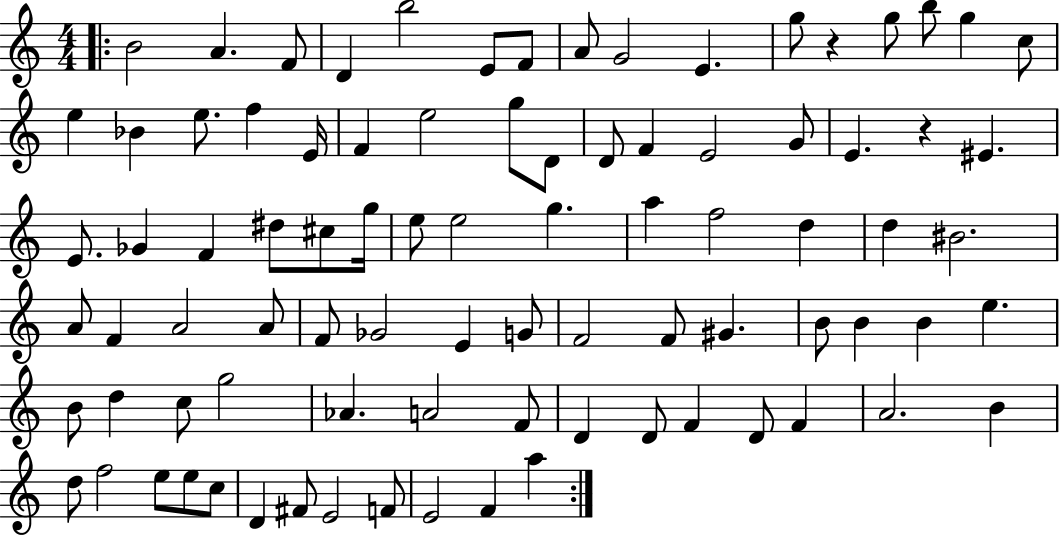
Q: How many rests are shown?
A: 2